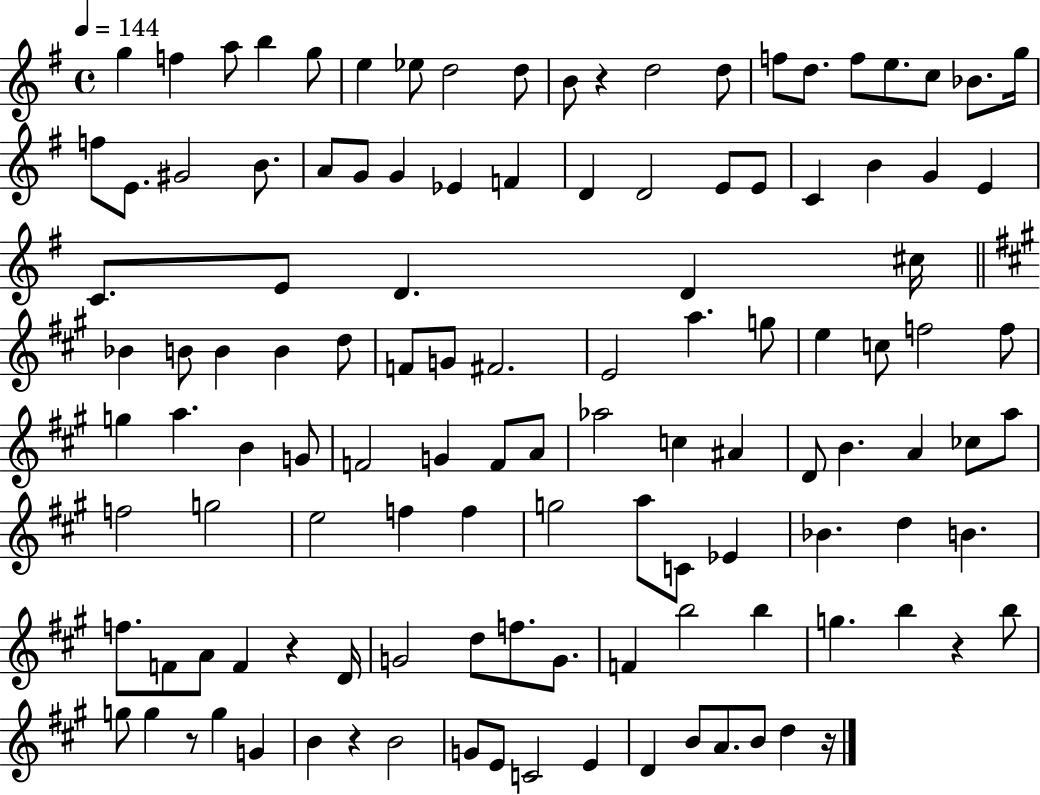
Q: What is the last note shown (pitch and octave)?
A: D5